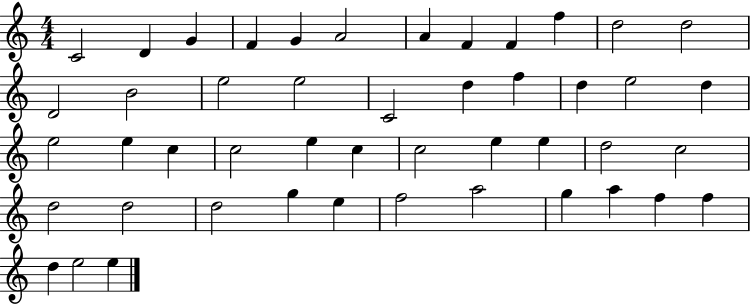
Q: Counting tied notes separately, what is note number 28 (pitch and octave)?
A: C5